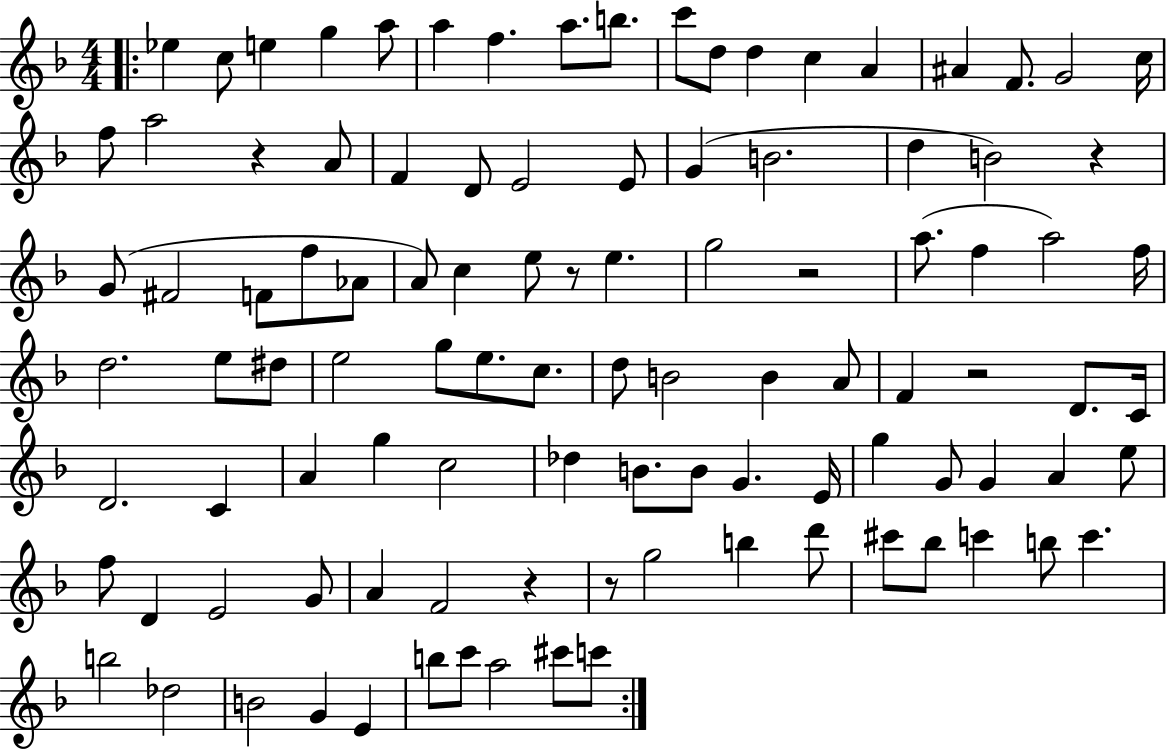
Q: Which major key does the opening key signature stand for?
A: F major